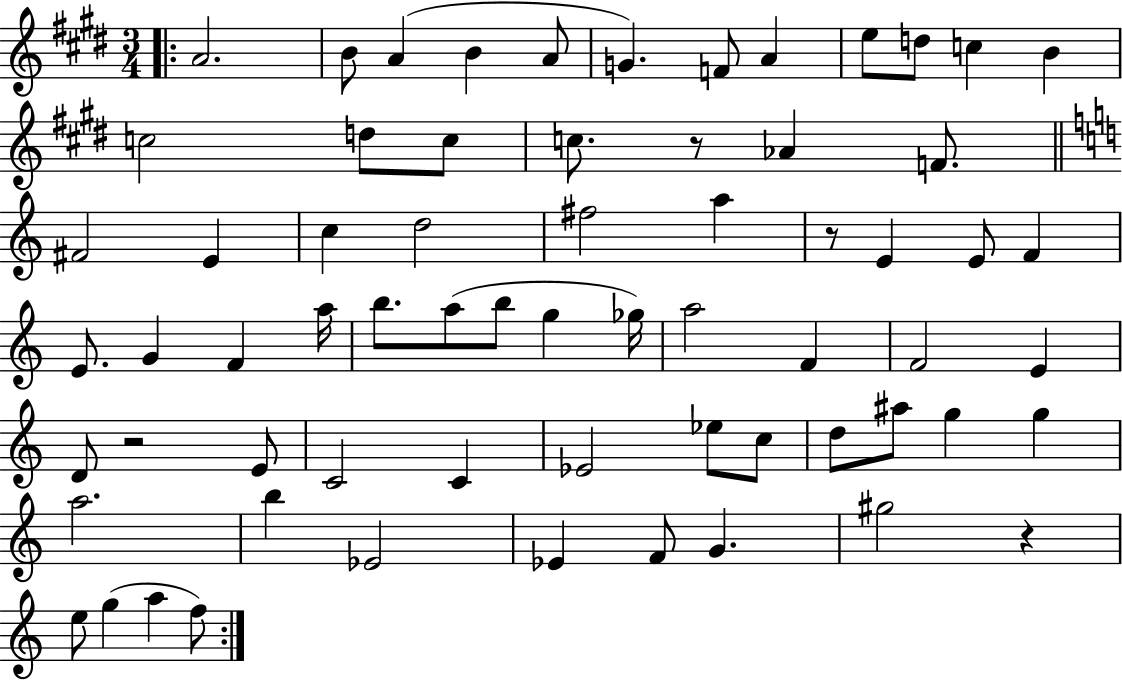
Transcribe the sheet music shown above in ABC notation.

X:1
T:
M:3/4
L:1/8
K:E
|: A6 | B (A2 B2 A | =G3) =F A2 | e =d =c2 B2 |
=c4 =d =c | =c3/2 z _A2 =F3/2 ||
K:Am
^F4 E2 | c2 d4 | ^f4 a2 | z E2 E F2 |
E3/2 G2 F2 a/2 | b3/2 (a b g2 _g/2) | a4 F2 | F4 E2 |
D z4 E | C4 C2 | _E4 _e c | d ^a g2 g2 |
a6 | b2 _E4 | _E2 F G3 | ^g4 z2 |
e (g2 a2 f) :|